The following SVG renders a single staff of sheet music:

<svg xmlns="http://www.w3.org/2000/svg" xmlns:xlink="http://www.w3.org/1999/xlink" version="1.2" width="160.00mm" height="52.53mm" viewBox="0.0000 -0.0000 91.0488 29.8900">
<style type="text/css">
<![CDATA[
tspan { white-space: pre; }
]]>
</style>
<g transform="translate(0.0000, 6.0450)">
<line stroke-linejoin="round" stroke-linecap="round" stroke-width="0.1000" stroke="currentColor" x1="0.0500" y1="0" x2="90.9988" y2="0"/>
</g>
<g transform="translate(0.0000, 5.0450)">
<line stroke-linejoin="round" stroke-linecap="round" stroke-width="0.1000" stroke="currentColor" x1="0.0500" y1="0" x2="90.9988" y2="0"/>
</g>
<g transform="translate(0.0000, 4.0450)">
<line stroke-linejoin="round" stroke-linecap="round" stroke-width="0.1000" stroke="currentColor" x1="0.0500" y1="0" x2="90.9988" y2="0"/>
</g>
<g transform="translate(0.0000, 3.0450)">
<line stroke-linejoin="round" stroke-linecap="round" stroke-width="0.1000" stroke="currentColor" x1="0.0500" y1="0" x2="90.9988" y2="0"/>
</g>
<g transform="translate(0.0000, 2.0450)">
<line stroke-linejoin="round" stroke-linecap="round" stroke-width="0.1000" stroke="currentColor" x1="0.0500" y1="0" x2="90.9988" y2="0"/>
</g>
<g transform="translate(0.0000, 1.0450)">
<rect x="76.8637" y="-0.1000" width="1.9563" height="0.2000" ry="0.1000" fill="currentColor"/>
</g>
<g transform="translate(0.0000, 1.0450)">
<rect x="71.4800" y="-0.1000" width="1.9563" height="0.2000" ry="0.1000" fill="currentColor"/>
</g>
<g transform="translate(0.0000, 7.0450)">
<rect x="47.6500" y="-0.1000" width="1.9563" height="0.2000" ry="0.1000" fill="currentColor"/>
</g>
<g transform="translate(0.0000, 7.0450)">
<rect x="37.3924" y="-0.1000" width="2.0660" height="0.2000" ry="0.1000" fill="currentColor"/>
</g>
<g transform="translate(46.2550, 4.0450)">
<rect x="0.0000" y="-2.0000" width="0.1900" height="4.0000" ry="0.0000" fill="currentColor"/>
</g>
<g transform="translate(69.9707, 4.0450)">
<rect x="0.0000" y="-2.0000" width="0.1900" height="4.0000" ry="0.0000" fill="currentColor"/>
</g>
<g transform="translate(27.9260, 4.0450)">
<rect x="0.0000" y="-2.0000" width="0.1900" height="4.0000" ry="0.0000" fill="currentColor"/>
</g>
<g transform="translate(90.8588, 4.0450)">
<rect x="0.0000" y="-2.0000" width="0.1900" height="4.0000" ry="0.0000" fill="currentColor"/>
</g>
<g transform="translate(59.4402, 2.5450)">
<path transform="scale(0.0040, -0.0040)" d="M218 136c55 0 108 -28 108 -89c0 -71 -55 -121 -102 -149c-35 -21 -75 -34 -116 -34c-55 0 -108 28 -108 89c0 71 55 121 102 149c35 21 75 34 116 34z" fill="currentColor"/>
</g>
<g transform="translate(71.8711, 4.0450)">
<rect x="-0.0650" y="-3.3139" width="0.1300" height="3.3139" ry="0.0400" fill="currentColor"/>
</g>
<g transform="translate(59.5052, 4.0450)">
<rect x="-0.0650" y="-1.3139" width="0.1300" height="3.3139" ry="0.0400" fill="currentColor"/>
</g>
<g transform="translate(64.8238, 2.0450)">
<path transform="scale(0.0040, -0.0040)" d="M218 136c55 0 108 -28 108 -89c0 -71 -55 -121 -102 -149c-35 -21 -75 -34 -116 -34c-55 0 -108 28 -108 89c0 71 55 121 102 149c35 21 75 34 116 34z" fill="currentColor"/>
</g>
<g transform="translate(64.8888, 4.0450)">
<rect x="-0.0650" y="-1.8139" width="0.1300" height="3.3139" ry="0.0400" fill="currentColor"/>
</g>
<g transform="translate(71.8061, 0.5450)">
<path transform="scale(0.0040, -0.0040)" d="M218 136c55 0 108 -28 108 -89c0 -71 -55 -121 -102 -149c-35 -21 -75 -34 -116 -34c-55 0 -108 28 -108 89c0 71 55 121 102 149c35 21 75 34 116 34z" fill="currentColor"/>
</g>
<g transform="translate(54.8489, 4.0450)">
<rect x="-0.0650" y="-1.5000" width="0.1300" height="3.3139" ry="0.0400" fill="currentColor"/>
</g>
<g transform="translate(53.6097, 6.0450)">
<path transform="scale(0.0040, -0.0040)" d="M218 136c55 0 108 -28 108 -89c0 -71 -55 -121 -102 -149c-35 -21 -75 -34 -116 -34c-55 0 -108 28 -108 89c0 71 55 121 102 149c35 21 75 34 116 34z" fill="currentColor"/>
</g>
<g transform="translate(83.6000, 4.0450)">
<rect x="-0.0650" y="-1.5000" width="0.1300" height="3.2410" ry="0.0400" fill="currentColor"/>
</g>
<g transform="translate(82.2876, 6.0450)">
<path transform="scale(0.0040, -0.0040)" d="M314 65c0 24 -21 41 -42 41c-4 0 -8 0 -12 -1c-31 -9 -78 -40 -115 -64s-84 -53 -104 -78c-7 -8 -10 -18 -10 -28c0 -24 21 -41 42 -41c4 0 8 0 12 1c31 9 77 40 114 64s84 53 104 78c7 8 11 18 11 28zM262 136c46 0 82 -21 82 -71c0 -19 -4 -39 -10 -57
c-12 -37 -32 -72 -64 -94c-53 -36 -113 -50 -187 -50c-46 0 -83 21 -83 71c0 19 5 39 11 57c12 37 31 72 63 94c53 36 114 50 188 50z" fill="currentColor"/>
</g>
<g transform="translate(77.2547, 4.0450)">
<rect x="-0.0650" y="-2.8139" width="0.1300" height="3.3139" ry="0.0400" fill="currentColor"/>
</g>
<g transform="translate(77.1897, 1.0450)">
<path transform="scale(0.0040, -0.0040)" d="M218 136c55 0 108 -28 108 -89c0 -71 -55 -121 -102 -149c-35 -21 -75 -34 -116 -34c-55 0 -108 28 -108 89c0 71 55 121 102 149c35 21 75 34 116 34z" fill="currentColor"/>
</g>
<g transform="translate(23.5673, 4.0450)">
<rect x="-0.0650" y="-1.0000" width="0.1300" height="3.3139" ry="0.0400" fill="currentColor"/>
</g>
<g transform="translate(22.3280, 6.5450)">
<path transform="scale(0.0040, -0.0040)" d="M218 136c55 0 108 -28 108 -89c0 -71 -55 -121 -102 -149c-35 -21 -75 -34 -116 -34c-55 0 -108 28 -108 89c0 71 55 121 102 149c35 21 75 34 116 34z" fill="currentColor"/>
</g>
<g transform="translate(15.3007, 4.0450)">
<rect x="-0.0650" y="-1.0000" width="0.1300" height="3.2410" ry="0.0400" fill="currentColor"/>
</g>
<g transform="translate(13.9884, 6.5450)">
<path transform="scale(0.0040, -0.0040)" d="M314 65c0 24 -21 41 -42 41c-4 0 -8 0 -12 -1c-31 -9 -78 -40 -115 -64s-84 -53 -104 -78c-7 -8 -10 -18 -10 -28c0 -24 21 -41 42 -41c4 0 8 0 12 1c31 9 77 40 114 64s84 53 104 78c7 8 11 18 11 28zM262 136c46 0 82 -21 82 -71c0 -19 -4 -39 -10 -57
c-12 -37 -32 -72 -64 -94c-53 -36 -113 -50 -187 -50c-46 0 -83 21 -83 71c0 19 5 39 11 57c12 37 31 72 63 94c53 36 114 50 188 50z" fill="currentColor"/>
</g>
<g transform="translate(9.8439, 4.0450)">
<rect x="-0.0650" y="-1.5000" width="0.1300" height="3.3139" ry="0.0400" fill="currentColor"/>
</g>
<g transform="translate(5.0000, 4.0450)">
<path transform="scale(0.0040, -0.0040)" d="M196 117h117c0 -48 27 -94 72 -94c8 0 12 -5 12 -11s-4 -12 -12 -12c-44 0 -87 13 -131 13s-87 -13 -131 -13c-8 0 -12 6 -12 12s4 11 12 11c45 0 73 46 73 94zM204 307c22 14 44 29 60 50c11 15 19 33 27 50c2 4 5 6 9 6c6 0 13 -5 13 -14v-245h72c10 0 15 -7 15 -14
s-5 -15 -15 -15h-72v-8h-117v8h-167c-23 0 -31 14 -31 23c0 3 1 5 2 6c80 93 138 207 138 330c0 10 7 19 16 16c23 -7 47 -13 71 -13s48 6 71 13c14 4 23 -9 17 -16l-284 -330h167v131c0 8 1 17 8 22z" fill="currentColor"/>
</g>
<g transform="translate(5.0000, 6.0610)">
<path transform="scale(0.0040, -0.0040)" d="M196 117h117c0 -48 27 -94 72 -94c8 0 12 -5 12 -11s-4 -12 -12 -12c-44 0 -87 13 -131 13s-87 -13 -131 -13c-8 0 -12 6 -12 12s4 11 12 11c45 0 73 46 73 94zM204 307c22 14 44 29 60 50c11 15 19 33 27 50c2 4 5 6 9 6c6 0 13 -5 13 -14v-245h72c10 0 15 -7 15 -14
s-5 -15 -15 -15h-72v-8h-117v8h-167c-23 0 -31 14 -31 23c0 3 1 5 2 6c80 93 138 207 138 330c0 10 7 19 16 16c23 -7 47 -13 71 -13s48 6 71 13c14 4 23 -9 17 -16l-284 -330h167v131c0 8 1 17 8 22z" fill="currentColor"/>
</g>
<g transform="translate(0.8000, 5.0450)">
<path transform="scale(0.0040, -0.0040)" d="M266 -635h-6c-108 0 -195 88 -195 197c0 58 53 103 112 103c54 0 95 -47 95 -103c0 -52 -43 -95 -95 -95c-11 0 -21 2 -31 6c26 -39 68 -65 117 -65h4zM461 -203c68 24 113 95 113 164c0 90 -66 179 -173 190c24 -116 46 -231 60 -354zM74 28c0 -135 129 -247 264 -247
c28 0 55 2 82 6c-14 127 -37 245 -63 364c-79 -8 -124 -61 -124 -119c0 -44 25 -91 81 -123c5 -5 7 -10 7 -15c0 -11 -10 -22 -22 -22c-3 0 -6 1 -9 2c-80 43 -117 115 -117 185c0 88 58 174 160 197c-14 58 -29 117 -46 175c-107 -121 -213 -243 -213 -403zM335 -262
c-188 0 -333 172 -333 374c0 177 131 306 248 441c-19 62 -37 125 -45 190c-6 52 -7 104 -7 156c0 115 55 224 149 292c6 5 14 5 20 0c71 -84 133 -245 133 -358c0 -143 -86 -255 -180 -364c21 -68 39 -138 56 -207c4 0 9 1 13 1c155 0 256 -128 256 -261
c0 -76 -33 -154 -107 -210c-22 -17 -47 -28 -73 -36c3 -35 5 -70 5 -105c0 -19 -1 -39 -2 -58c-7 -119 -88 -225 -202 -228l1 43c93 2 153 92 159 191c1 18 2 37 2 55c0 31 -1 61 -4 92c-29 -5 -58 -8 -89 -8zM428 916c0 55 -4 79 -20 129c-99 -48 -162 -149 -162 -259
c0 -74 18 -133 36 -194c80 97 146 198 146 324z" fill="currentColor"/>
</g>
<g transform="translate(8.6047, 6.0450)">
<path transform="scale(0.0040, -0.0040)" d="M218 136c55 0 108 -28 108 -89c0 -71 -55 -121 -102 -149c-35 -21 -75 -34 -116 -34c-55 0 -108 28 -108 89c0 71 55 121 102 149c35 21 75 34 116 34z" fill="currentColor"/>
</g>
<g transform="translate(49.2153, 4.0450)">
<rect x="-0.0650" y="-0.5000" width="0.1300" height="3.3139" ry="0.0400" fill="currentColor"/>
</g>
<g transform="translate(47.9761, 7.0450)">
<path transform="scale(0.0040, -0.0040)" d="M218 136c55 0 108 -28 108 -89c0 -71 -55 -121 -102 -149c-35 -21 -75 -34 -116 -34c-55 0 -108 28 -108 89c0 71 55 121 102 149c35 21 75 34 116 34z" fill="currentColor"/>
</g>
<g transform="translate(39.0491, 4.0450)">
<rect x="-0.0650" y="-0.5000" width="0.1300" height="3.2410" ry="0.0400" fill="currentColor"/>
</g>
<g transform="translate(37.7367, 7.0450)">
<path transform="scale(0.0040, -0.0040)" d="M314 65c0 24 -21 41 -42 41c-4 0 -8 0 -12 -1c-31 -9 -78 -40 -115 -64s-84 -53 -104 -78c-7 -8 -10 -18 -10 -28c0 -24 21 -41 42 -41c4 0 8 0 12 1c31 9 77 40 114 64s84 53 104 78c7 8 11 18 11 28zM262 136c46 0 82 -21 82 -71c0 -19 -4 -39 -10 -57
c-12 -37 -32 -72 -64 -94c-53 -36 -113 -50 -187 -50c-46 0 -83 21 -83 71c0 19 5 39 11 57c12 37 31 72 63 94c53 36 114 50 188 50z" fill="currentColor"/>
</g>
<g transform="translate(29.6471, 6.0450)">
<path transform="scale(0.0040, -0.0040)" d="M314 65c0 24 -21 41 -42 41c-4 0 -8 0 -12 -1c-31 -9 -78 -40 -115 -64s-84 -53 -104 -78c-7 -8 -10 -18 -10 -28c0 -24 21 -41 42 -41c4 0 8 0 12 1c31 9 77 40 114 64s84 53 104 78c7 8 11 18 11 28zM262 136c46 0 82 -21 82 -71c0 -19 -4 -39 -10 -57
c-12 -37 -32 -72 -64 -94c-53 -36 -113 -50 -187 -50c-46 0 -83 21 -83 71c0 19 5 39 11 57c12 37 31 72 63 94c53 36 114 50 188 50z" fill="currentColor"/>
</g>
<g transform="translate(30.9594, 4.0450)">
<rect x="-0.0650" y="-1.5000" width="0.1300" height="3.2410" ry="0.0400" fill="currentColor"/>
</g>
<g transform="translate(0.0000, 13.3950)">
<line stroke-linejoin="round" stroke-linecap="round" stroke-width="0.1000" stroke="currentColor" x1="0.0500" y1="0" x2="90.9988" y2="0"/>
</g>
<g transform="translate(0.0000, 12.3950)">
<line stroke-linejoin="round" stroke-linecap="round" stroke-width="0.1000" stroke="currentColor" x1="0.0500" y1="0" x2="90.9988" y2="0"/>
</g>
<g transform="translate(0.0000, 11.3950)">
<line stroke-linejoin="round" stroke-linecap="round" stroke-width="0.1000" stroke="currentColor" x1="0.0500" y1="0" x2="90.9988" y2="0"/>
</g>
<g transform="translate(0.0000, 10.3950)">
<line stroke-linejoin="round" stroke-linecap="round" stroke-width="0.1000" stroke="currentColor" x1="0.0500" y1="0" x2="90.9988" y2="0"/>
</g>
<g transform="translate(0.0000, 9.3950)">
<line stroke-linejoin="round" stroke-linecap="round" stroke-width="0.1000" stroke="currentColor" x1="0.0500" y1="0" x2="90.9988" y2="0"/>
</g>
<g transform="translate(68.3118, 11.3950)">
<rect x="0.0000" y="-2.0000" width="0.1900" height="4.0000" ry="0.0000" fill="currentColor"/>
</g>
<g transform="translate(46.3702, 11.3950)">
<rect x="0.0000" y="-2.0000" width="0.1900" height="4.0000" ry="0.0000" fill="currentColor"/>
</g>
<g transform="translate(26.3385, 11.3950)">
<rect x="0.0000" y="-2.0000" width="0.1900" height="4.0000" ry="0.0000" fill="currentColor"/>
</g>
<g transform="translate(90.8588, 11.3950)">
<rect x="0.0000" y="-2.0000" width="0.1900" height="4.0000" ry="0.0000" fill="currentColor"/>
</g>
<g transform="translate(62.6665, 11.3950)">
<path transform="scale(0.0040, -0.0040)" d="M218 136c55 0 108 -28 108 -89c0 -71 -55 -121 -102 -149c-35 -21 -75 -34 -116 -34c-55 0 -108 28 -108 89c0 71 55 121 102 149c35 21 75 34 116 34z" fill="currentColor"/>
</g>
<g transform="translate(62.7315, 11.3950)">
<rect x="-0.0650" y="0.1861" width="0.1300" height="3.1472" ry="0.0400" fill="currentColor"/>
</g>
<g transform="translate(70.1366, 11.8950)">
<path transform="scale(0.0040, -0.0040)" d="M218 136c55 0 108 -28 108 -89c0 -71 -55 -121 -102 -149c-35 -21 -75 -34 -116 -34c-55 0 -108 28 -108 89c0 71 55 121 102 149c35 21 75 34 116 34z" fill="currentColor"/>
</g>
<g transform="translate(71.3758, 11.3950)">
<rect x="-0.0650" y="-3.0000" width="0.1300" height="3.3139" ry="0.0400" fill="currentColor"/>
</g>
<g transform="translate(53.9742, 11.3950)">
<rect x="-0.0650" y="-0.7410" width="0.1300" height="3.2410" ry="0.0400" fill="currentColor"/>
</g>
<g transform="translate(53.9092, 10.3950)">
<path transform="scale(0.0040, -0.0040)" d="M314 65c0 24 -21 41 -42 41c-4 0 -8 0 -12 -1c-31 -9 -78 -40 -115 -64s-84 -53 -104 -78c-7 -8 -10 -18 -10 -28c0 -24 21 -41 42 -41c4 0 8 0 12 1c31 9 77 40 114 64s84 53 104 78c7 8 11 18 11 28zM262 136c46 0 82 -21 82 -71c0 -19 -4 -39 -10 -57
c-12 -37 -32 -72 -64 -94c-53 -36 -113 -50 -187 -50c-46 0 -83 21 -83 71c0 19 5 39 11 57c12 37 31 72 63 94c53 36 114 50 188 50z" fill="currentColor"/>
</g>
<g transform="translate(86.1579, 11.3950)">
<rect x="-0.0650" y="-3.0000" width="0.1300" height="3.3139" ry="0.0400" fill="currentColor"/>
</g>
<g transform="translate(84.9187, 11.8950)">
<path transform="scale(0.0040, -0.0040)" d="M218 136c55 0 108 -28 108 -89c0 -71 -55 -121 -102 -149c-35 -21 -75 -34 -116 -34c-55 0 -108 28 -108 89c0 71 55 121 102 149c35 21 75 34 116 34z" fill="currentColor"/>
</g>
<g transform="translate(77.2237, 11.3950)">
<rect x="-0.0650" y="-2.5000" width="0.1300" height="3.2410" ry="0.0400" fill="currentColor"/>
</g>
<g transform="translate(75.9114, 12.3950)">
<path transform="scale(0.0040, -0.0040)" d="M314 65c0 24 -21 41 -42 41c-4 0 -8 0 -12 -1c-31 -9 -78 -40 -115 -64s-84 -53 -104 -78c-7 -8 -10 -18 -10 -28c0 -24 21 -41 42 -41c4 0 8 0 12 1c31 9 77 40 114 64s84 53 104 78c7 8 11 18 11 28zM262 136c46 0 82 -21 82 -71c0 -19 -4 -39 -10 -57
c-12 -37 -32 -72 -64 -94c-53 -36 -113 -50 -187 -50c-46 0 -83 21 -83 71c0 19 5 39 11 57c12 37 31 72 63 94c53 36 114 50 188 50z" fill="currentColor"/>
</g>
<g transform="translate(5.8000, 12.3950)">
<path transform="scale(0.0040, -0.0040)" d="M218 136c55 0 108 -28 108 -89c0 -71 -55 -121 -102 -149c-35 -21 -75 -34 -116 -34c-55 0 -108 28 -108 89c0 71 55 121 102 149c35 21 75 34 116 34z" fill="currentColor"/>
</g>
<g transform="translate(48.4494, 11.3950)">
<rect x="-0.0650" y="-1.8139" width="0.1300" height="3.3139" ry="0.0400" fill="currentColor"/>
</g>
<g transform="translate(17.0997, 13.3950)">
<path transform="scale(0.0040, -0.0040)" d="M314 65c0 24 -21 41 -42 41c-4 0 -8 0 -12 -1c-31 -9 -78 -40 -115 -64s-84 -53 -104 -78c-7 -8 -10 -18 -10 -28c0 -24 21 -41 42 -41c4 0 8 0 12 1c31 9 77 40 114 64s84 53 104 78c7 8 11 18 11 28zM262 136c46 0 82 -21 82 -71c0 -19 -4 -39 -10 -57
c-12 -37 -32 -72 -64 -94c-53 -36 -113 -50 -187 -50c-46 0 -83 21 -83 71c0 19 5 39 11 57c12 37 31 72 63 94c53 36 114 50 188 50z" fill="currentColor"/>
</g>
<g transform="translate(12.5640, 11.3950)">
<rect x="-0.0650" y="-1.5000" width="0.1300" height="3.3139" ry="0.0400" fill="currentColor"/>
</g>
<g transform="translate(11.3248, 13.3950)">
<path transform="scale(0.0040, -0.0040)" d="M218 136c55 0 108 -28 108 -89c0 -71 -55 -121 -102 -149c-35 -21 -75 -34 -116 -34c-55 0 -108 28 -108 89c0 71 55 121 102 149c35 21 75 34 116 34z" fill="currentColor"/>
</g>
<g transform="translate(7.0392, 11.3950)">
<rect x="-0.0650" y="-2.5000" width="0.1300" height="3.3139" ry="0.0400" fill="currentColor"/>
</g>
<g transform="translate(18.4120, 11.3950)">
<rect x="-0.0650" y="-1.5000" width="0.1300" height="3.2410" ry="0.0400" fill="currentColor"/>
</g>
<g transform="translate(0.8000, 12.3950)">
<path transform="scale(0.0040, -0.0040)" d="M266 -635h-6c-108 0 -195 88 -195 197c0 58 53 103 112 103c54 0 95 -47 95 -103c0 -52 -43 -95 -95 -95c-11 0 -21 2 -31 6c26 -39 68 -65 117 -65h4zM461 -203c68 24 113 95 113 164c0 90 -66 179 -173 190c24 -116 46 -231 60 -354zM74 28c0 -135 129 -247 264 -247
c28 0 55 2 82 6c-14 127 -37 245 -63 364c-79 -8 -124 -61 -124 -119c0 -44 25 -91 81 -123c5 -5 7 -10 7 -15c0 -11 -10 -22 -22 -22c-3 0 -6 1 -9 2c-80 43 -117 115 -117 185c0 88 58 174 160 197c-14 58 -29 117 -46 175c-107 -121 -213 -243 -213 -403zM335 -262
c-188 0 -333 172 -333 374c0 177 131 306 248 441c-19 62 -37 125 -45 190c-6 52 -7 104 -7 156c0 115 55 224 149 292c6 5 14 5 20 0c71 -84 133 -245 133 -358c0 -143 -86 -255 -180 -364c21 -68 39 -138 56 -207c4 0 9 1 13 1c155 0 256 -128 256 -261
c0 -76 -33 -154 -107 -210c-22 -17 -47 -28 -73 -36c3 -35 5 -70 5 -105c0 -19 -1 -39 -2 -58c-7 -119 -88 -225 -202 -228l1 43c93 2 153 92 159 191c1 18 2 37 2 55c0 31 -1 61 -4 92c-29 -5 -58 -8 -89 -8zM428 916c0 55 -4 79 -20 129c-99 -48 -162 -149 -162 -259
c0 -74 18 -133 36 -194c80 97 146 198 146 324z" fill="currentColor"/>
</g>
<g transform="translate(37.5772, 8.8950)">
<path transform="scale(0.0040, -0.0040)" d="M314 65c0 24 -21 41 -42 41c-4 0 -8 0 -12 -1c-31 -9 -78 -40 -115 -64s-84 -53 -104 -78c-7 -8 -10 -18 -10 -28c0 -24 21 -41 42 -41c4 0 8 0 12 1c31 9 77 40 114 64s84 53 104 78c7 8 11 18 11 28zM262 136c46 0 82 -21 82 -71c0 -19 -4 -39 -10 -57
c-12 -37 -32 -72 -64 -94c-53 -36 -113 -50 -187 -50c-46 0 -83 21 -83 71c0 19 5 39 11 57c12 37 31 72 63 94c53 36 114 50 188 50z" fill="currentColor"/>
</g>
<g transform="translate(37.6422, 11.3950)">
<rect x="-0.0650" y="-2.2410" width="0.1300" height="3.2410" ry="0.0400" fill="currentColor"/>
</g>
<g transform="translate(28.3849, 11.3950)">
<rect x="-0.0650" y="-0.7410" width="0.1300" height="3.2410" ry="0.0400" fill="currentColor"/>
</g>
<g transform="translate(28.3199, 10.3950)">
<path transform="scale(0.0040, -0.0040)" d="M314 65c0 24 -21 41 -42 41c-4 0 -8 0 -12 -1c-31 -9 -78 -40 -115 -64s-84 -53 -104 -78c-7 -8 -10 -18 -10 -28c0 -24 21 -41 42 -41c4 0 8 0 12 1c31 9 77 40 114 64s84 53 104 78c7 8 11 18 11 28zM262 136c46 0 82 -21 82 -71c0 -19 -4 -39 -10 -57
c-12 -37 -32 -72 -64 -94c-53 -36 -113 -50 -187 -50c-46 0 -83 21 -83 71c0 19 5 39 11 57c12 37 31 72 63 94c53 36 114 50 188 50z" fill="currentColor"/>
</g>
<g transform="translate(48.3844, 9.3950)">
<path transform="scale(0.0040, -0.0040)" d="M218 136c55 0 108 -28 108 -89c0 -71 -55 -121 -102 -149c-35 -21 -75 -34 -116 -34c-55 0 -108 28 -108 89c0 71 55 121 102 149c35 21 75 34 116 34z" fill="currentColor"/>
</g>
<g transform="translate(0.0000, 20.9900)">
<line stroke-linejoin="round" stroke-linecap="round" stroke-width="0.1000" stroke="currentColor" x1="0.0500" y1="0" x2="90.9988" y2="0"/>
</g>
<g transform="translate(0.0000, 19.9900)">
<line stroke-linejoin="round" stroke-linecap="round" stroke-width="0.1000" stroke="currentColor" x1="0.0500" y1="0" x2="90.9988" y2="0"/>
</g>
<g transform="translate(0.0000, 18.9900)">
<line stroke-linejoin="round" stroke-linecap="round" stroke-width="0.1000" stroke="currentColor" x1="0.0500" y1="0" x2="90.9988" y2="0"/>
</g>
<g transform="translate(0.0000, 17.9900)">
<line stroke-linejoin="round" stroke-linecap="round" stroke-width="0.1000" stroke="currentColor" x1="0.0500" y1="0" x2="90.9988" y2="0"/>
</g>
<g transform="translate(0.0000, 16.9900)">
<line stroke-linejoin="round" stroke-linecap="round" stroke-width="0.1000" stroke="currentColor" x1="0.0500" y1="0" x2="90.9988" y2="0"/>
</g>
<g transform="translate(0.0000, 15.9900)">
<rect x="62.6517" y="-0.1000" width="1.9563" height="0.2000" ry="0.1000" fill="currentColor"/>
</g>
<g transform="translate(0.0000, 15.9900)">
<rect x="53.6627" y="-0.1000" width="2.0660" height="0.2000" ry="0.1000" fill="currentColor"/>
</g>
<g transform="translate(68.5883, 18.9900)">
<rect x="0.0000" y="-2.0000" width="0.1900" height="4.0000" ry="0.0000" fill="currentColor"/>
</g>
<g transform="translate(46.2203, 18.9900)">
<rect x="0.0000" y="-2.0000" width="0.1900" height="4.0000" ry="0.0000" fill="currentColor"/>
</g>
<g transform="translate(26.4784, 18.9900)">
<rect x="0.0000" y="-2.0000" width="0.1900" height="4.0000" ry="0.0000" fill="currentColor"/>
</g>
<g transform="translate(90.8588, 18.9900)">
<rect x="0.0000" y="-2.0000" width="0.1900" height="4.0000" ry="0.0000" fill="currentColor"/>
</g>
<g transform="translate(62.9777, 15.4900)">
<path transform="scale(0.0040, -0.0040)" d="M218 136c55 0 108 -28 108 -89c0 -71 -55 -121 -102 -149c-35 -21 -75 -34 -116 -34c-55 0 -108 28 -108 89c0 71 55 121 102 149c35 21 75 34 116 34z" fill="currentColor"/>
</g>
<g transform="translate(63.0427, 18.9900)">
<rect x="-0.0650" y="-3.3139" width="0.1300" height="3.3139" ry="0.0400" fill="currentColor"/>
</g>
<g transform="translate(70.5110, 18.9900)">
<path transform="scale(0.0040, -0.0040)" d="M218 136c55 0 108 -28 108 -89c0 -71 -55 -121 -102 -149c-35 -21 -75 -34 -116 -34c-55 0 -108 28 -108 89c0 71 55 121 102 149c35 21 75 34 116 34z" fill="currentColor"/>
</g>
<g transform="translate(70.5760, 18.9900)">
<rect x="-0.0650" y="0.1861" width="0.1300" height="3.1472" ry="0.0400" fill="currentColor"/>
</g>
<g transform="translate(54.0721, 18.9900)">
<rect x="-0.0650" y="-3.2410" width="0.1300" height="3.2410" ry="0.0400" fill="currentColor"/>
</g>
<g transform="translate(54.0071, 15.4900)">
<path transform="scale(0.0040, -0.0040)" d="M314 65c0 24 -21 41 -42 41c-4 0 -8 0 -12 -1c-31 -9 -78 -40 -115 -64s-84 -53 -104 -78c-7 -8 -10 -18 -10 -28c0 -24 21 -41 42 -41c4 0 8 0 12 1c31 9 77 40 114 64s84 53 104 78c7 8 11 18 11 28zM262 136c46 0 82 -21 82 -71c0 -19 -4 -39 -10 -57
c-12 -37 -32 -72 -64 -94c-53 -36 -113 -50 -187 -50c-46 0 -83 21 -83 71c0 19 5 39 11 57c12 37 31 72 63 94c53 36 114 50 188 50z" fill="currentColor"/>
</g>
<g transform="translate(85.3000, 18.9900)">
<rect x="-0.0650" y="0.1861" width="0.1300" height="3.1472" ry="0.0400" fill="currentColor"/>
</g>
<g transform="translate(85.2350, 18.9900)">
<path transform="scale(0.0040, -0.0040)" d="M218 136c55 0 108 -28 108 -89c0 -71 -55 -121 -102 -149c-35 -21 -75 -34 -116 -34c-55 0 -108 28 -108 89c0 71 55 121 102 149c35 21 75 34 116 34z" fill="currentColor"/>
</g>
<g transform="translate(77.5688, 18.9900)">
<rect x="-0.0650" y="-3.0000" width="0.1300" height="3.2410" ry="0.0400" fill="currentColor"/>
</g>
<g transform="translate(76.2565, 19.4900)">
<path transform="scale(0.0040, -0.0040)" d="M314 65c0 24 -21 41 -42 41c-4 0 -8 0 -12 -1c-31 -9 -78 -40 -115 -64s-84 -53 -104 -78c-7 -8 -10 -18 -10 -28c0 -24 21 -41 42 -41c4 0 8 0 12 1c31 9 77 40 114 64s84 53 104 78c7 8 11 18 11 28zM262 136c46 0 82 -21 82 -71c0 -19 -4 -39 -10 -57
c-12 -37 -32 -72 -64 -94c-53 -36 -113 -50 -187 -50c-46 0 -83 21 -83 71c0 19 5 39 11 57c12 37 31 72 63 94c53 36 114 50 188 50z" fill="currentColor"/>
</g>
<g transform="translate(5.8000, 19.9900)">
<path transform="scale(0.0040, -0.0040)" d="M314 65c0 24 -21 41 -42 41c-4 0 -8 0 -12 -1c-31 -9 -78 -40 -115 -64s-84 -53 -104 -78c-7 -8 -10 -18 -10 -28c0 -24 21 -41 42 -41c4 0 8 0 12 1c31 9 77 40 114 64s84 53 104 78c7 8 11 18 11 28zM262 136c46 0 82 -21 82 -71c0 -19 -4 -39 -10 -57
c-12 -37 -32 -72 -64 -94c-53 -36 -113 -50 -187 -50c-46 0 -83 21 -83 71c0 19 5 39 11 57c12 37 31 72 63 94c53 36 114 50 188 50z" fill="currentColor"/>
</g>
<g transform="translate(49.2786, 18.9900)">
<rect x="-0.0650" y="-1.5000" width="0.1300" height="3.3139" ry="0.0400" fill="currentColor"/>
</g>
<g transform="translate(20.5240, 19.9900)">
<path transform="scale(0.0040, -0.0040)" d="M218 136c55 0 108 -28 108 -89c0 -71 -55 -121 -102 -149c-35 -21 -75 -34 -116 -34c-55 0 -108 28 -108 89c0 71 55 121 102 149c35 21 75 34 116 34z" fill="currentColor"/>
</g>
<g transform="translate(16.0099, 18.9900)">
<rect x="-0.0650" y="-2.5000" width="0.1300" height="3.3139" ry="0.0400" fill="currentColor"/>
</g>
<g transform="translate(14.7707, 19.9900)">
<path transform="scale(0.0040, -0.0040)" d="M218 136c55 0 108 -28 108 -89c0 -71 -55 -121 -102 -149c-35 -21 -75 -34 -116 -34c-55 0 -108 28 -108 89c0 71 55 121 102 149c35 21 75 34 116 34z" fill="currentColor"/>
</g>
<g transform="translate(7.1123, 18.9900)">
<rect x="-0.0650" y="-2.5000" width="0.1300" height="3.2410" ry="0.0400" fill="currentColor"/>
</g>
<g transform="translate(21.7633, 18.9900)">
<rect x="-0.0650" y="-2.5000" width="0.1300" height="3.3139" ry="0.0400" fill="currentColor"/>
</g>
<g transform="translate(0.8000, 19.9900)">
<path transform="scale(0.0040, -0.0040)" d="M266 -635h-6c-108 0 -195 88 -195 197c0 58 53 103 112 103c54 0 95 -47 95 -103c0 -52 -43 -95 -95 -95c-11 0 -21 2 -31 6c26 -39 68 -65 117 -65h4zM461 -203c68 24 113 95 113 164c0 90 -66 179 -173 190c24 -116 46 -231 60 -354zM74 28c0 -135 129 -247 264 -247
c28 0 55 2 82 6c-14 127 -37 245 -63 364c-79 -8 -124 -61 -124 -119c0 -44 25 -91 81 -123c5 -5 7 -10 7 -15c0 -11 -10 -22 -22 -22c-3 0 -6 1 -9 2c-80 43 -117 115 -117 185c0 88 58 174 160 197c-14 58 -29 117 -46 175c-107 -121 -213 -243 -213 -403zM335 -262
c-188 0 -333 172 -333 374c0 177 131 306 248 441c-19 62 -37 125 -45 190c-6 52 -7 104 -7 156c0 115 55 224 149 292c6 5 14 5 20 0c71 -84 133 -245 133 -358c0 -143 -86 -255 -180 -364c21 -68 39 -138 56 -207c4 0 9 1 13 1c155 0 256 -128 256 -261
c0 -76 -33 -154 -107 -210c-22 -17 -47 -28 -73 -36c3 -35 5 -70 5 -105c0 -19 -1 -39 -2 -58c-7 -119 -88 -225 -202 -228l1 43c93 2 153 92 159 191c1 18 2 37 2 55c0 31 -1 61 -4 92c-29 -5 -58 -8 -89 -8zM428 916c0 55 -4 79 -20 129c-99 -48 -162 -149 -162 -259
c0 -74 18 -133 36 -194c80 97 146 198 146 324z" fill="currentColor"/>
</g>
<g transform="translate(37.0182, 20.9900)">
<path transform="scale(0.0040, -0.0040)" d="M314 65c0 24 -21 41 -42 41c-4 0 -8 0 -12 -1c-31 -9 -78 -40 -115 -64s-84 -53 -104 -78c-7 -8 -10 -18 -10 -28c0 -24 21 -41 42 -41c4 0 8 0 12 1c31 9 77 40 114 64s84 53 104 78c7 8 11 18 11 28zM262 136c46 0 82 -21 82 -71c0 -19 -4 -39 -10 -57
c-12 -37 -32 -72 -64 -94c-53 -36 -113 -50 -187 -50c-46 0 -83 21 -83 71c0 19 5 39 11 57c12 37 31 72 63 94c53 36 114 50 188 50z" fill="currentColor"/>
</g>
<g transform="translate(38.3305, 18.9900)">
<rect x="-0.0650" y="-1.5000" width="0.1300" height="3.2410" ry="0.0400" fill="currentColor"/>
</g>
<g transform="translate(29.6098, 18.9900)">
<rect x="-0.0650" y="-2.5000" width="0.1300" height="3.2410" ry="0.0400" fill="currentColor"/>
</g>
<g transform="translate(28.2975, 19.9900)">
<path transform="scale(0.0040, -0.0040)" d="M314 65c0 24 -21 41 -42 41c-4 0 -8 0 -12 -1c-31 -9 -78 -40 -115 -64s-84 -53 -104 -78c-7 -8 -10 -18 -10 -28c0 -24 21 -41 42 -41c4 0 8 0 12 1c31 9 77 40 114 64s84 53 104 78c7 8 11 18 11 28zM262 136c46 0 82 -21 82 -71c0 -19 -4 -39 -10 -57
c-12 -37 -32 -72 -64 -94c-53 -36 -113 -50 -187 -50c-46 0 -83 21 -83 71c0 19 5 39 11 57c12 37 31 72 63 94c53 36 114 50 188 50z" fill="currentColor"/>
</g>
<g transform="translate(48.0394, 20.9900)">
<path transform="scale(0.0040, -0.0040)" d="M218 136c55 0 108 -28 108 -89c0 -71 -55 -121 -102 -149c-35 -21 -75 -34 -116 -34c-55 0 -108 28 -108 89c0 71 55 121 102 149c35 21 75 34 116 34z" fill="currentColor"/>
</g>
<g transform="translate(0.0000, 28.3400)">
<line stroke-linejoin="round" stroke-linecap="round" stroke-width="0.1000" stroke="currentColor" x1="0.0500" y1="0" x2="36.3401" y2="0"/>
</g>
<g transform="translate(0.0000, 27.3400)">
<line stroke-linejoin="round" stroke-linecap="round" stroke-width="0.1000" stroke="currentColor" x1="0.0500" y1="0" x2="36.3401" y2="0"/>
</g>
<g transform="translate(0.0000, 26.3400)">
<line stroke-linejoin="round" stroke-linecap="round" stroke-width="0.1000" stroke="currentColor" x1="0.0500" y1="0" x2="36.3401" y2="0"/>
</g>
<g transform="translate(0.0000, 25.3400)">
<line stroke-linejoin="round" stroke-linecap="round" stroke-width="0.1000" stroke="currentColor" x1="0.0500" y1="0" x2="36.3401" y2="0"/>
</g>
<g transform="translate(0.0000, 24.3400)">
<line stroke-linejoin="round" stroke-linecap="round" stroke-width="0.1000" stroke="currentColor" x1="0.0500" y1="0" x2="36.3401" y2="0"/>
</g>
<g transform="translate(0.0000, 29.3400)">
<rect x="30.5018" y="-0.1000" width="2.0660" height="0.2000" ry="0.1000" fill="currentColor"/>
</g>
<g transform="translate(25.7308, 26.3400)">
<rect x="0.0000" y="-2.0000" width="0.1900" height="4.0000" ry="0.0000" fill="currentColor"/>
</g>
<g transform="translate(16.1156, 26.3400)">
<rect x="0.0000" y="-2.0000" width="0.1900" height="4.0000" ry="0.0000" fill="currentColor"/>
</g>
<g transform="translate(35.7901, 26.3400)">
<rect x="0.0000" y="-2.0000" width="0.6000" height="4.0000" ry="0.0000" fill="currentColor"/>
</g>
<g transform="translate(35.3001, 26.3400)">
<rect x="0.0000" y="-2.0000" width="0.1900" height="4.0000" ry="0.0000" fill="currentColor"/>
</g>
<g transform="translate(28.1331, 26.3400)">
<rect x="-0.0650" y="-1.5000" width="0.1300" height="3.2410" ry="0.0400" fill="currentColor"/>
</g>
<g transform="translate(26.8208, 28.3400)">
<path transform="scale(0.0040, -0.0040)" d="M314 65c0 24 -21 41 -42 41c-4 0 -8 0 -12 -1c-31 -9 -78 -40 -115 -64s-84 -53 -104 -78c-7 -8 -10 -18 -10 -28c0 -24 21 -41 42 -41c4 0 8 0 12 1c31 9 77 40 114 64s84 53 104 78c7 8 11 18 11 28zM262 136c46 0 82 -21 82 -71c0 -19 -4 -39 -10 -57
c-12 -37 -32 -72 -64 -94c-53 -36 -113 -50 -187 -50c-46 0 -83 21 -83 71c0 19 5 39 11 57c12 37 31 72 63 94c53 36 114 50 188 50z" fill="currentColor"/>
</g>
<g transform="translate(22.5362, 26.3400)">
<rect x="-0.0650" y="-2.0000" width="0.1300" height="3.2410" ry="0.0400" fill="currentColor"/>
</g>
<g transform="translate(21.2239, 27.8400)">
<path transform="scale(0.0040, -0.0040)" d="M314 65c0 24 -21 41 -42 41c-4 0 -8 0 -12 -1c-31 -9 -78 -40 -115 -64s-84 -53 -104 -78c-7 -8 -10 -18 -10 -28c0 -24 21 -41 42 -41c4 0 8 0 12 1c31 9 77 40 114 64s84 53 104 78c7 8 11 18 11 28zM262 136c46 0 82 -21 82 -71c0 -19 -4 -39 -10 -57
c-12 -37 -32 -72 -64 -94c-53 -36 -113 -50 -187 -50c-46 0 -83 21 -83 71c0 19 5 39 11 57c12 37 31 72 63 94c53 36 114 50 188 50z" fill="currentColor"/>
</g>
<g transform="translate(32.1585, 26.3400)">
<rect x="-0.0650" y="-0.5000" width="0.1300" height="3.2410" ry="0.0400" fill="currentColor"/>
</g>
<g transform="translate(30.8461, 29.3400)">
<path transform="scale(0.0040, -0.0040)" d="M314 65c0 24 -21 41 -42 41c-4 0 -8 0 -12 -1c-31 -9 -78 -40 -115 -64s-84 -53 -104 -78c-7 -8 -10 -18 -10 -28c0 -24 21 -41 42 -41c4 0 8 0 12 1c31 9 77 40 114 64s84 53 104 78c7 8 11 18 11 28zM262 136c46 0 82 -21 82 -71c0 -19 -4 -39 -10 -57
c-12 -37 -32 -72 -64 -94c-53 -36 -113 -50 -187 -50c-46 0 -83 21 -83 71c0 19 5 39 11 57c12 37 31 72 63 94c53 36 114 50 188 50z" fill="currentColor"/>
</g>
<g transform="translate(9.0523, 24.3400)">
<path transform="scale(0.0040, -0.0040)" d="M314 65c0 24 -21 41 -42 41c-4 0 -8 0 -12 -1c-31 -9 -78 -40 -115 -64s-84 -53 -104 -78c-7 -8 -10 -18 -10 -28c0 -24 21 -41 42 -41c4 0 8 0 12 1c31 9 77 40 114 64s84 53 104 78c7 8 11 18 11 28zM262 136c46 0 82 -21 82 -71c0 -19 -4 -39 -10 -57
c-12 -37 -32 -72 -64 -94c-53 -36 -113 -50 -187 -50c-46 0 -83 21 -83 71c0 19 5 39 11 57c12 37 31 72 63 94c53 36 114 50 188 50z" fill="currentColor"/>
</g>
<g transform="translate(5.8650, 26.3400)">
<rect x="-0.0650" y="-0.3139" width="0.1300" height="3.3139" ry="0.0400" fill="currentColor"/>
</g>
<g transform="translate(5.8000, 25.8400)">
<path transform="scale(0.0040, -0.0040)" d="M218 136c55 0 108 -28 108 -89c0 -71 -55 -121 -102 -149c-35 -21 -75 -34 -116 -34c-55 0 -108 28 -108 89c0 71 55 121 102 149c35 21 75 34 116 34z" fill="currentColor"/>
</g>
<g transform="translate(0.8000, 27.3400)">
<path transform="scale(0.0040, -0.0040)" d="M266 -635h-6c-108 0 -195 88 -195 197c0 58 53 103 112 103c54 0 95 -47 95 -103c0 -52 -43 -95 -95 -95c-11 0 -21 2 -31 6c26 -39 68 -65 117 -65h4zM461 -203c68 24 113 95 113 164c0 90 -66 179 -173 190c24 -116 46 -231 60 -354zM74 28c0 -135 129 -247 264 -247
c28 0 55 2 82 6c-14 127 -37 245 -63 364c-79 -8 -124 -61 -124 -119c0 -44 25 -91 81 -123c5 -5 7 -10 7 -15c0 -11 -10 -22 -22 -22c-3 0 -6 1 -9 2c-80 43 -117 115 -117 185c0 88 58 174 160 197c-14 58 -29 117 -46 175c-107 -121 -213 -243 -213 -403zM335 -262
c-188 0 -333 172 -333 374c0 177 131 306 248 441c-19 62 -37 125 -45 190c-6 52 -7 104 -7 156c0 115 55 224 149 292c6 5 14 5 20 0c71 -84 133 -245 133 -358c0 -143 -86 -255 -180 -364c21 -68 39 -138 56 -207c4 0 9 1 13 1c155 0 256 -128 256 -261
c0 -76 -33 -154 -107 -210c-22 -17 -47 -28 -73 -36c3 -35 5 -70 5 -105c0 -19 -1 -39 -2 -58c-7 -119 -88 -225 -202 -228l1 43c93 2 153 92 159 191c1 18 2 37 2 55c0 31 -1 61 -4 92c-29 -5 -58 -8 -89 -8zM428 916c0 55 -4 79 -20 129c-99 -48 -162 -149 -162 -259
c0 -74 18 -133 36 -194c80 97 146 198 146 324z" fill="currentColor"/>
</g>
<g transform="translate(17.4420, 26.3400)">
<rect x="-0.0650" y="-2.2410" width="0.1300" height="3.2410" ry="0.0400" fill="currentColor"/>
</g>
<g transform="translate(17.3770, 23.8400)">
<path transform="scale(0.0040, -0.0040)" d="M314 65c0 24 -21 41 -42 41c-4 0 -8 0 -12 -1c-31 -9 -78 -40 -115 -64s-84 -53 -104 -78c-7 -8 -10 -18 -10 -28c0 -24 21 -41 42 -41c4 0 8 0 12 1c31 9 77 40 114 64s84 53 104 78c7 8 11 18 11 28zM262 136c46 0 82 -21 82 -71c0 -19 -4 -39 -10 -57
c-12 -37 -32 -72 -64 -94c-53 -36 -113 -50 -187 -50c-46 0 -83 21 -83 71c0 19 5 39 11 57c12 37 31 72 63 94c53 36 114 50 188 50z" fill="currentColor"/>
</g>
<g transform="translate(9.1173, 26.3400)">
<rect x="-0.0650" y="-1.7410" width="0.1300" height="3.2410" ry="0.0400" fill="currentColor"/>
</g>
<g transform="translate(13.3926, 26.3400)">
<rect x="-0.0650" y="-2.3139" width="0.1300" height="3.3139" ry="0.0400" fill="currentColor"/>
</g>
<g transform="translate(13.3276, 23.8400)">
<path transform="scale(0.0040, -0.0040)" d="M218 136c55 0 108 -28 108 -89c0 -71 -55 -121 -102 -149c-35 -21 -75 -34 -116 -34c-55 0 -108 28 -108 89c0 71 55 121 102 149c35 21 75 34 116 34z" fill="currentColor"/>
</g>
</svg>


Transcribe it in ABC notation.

X:1
T:
M:4/4
L:1/8
K:C
E2 D4 D2 | E4 C4 | C2 E2 e2 f2 | b2 a2 E4 |
G2 E2 E4 | d4 g4 | f2 d4 B2 | A2 G4 A2 |
G4 G2 G2 | G4 E4 | E2 b4 b2 | B2 A4 B2 |
c2 f4 g2 | g4 F4 | E4 C4 |]